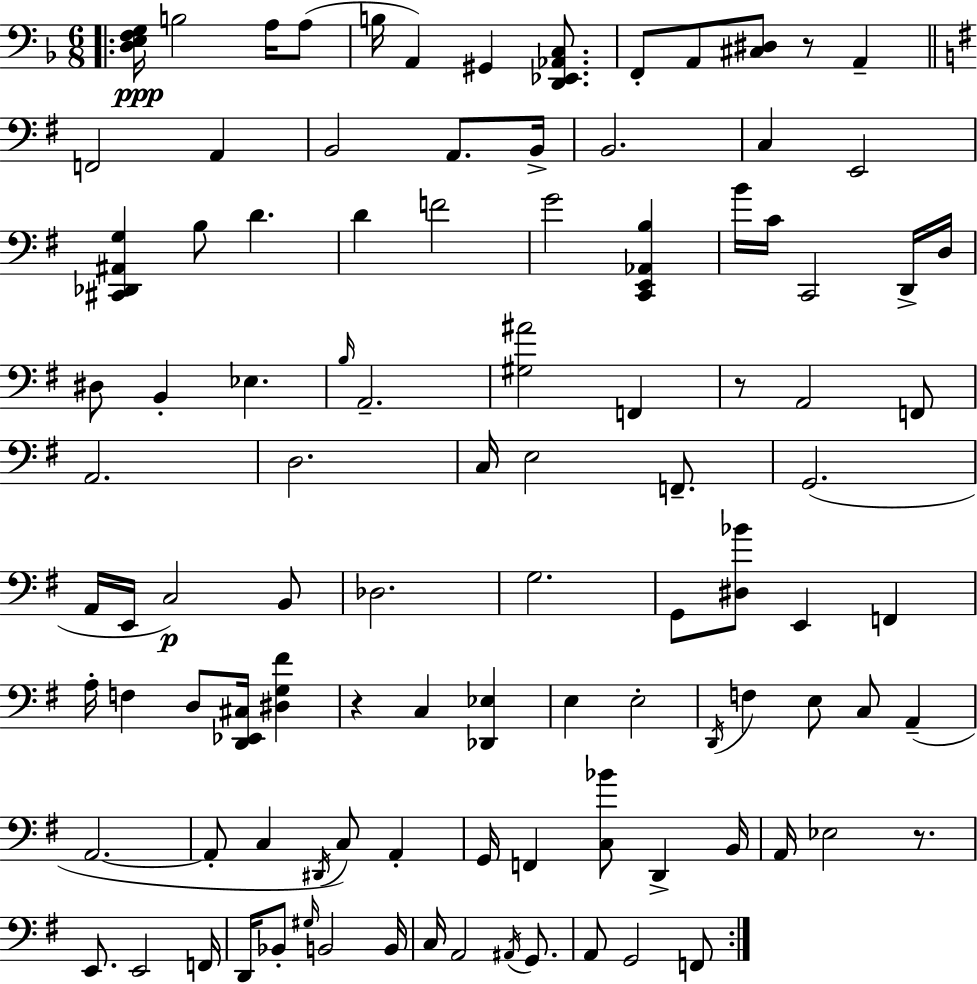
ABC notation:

X:1
T:
M:6/8
L:1/8
K:F clef=bass
|: !ppp![D,E,F,G,]/2 =B,4 A,/2 (A, | =B,/2 A,,2) ^G,,2 [D,,_E,,_A,,C,]3/2 | .F,, A,, [^C,^D,] z !tenuto!A,,2 ||
K:G clef=bass
=F,,4 A,,2 | B,,4 A,,3/2 !accent!B,,/2 | B,,6 | C,2 E,,4 |
[^C,,_D,,^A,,G,]2 B, =D3 | D2 =F4 | G4 [C,,E,,_A,,B,]2 | B/2 C/2 C,,4 !accent!D,,/2 D,/2 |
^D, .B,,2 _E,3 | {B,/2} !tenuto!A,,6 | [^G,^A]4 =F,,2 | z A,,4 =F,, |
A,,6 | D,6 | C,/2 E,4 !tenuto!=F,,3/2 | (G,,6 |
A,,/2 E,,/2 !p!C,4) B,, | _D,6 | G,6 | G,, [^D,_B] E,,2 =F,,2 |
.A,/2 =F,2 D, [D,,_E,,^C,]/2 [^D,G,^F]2 | z2 C,2 [_D,,_E,]2 | E,2 .E,4 | {/D,,/2} =F,2 E, C, (!tenuto!A,,2 |
A,,6- | .A,, C,2 {/^D,,/2} C,) .A,,2 | G,,/2 =F,,2 [C,_B] !accent!D,,2 =B,,/2 | A,,/2 _E,4 z3/2 |
E,,3/2 E,,4 =F,,/2 | D,,/2 ._B,, {^G,/2} =B,,4 =B,,/2 | C,/2 A,,4 {/^A,,/2} G,,3/2 | A,, G,,4 =F,, :|